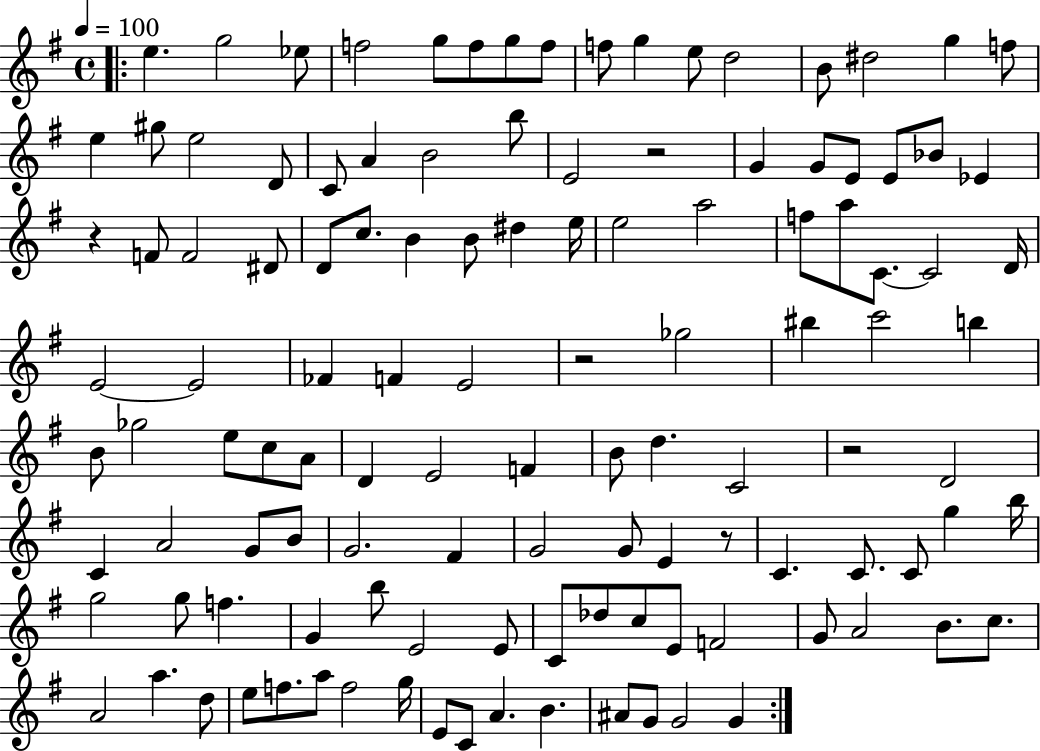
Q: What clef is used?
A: treble